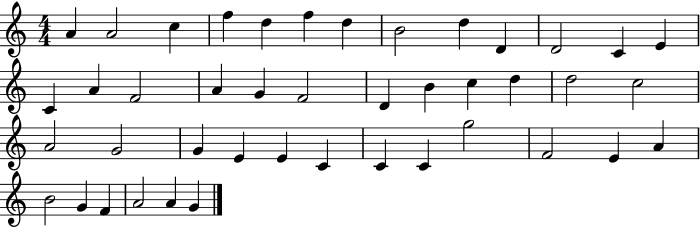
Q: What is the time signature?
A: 4/4